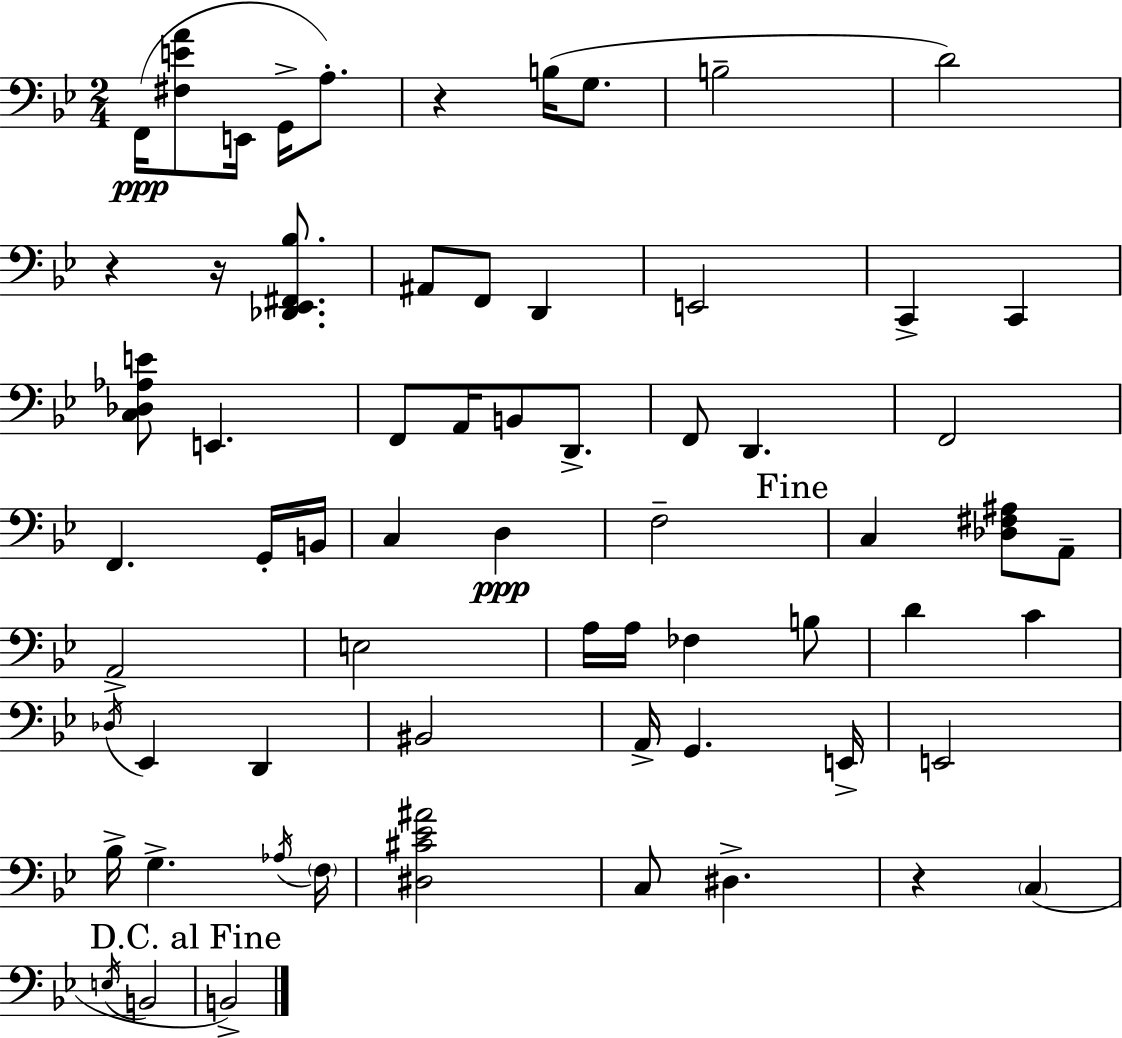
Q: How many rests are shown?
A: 4